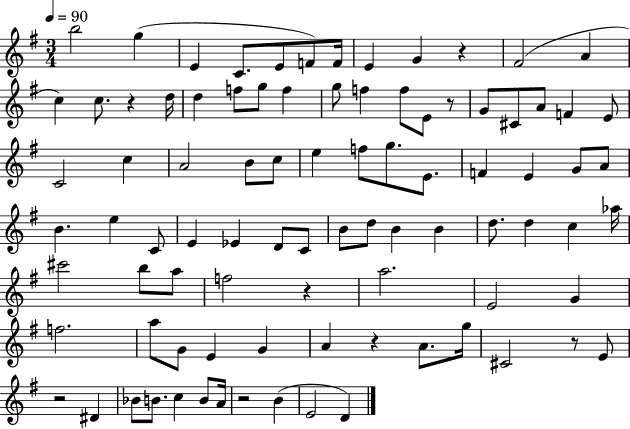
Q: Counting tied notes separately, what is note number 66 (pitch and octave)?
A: E4